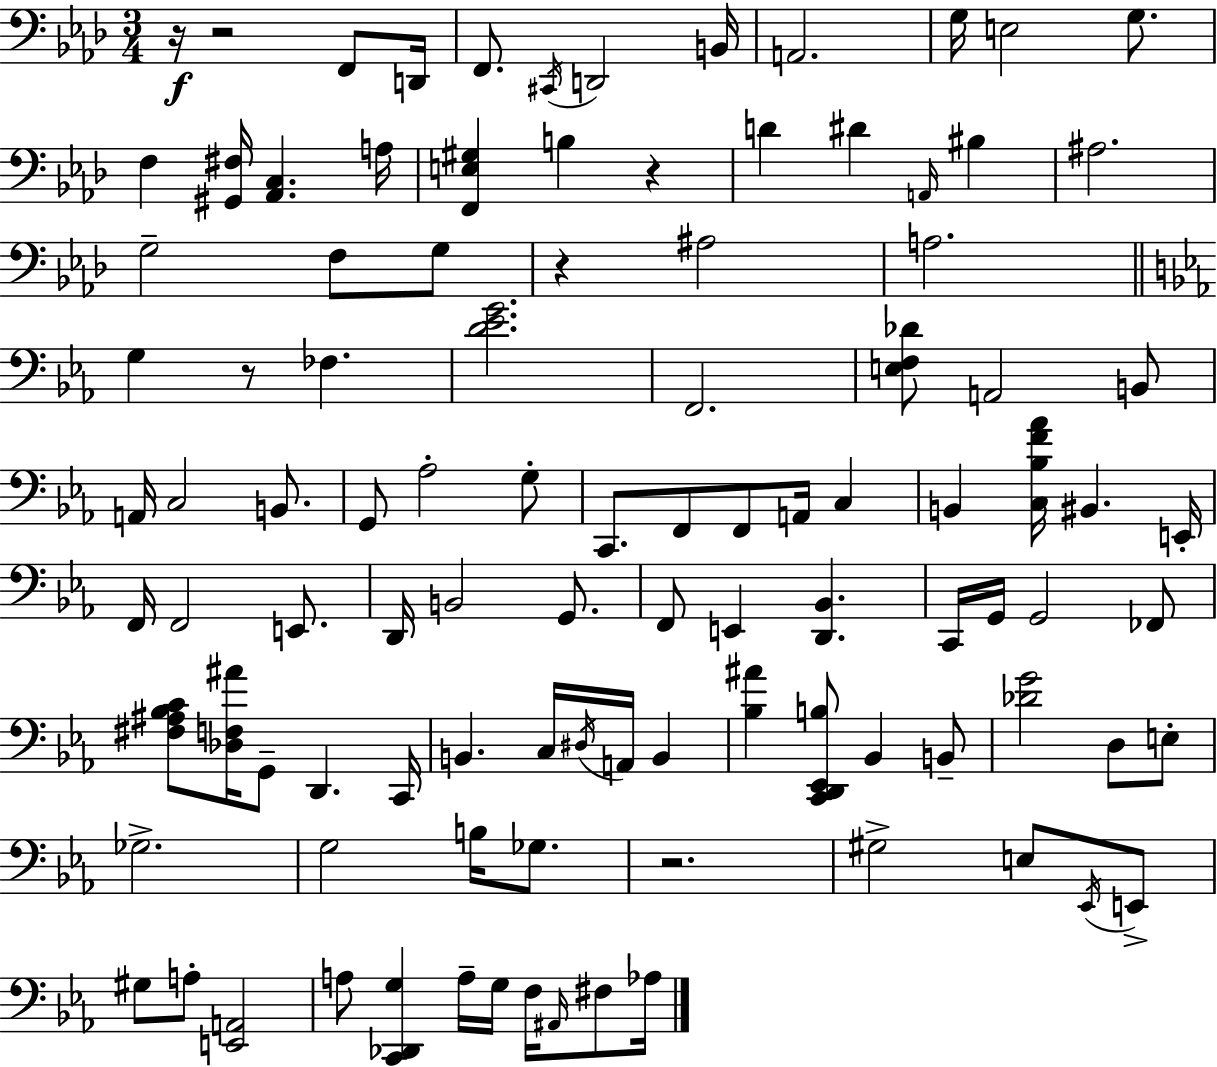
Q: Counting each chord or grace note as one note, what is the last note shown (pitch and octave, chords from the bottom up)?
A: Ab3